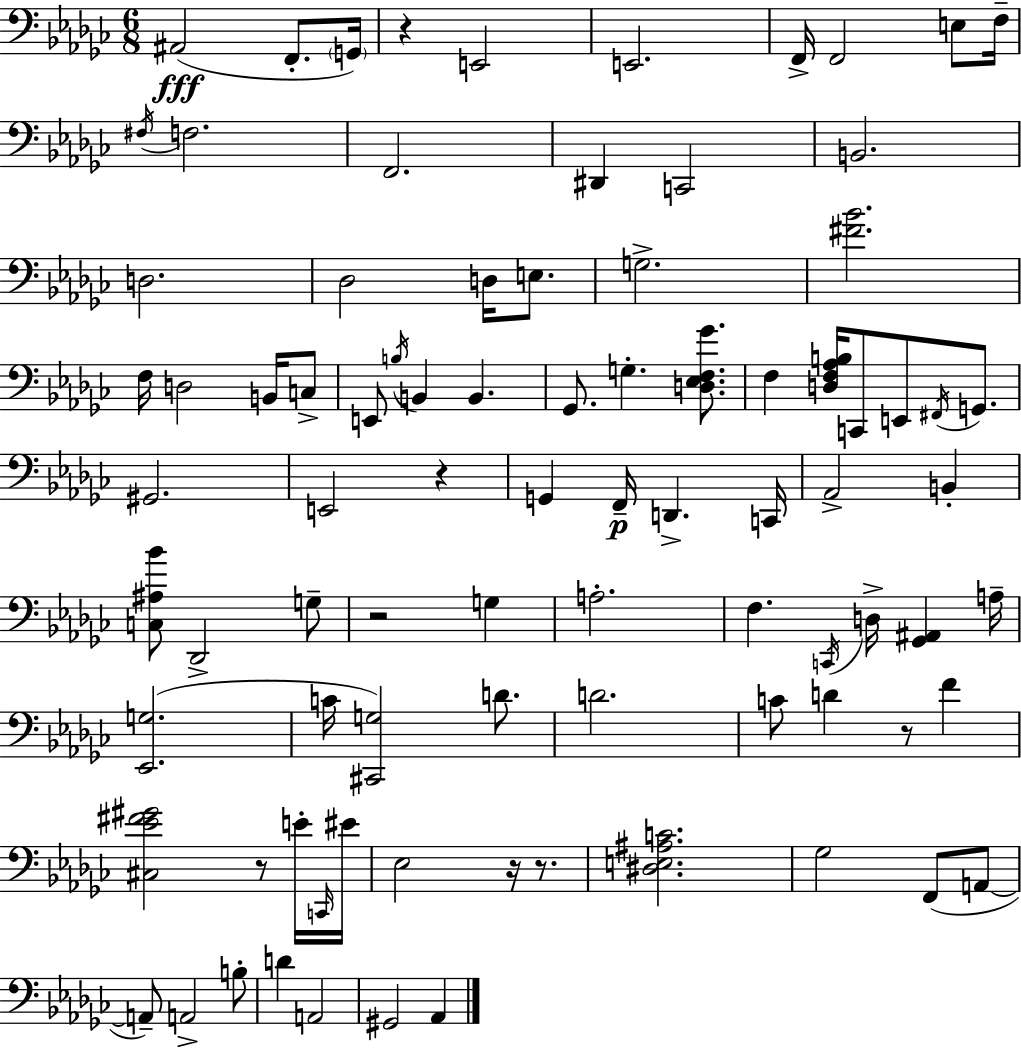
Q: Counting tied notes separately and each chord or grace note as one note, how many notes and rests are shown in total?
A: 87